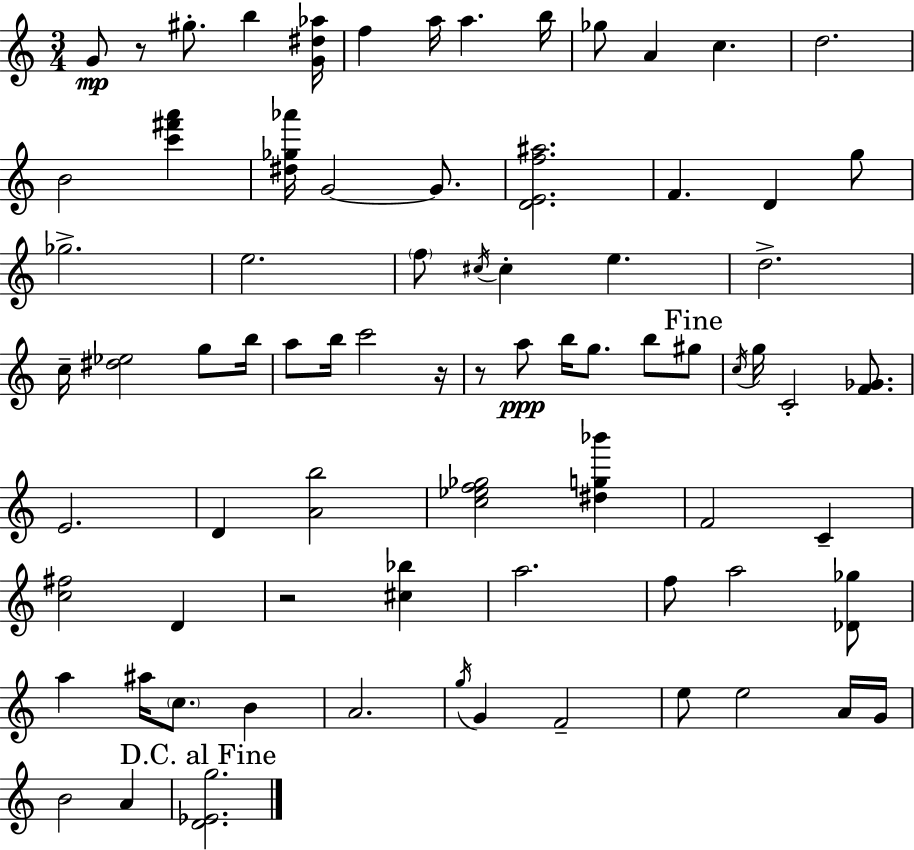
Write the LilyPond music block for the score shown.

{
  \clef treble
  \numericTimeSignature
  \time 3/4
  \key a \minor
  g'8\mp r8 gis''8.-. b''4 <g' dis'' aes''>16 | f''4 a''16 a''4. b''16 | ges''8 a'4 c''4. | d''2. | \break b'2 <c''' fis''' a'''>4 | <dis'' ges'' aes'''>16 g'2~ g'8. | <d' e' f'' ais''>2. | f'4. d'4 g''8 | \break ges''2.-> | e''2. | \parenthesize f''8 \acciaccatura { cis''16 } cis''4-. e''4. | d''2.-> | \break c''16-- <dis'' ees''>2 g''8 b''16 | a''8 b''16 c'''2 r16 | r8 a''8\ppp b''16 g''8. b''8 gis''8 | \once \override Score.RehearsalMark.break-visibility = #begin-of-line-invisible \once \override Score.RehearsalMark.self-alignment-X = #RIGHT \mark "Fine" \acciaccatura { c''16 } g''16 c'2-. <f' ges'>8. | \break e'2. | d'4 <a' b''>2 | <c'' ees'' f'' ges''>2 <dis'' g'' bes'''>4 | f'2 c'4-- | \break <c'' fis''>2 d'4 | r2 <cis'' bes''>4 | a''2. | f''8 a''2 <des' ges''>8 | \break a''4 ais''16 \parenthesize c''8. b'4 | a'2. | \acciaccatura { g''16 } g'4 f'2-- | e''8 e''2 a'16 g'16 | \break b'2 a'4 | <d' ees' g''>2. | \once \override Score.RehearsalMark.break-visibility = #begin-of-line-invisible \once \override Score.RehearsalMark.self-alignment-X = #RIGHT \mark "D.C. al Fine" \bar "|."
}